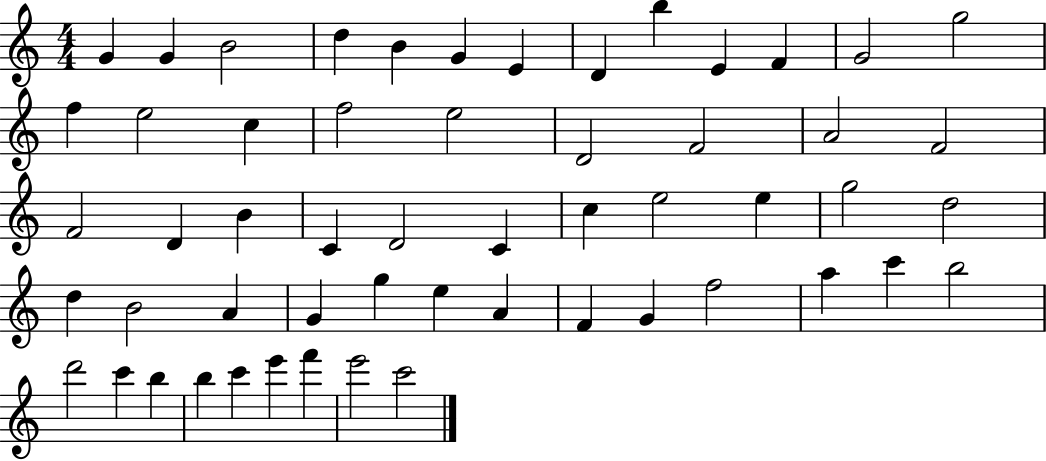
{
  \clef treble
  \numericTimeSignature
  \time 4/4
  \key c \major
  g'4 g'4 b'2 | d''4 b'4 g'4 e'4 | d'4 b''4 e'4 f'4 | g'2 g''2 | \break f''4 e''2 c''4 | f''2 e''2 | d'2 f'2 | a'2 f'2 | \break f'2 d'4 b'4 | c'4 d'2 c'4 | c''4 e''2 e''4 | g''2 d''2 | \break d''4 b'2 a'4 | g'4 g''4 e''4 a'4 | f'4 g'4 f''2 | a''4 c'''4 b''2 | \break d'''2 c'''4 b''4 | b''4 c'''4 e'''4 f'''4 | e'''2 c'''2 | \bar "|."
}